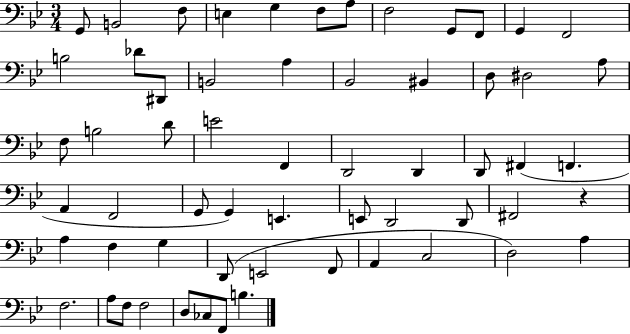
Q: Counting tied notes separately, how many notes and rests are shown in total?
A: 60